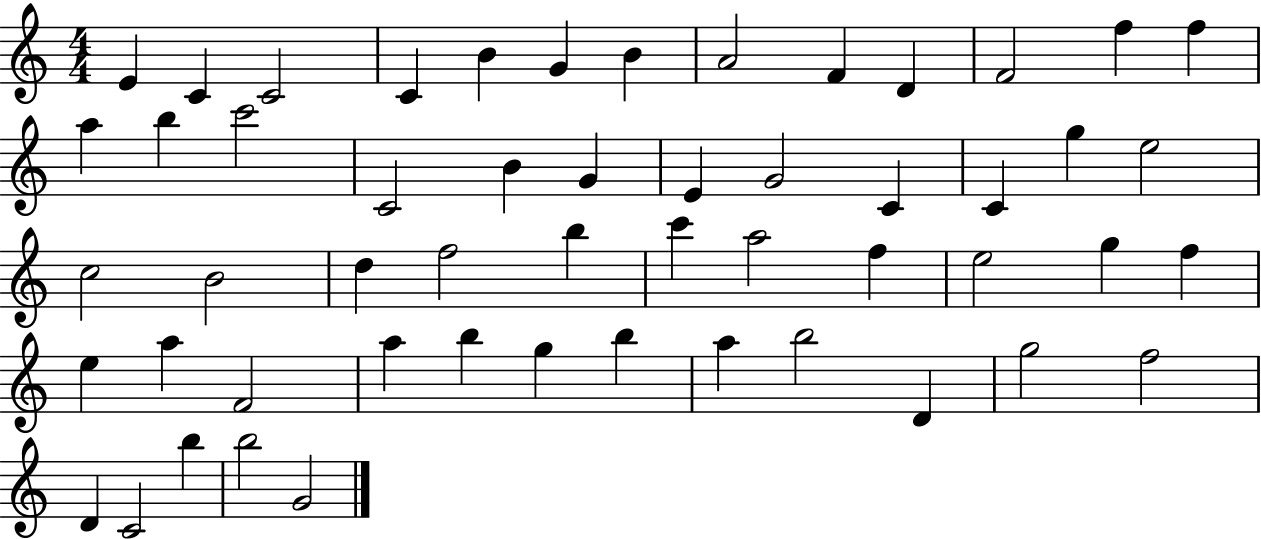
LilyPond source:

{
  \clef treble
  \numericTimeSignature
  \time 4/4
  \key c \major
  e'4 c'4 c'2 | c'4 b'4 g'4 b'4 | a'2 f'4 d'4 | f'2 f''4 f''4 | \break a''4 b''4 c'''2 | c'2 b'4 g'4 | e'4 g'2 c'4 | c'4 g''4 e''2 | \break c''2 b'2 | d''4 f''2 b''4 | c'''4 a''2 f''4 | e''2 g''4 f''4 | \break e''4 a''4 f'2 | a''4 b''4 g''4 b''4 | a''4 b''2 d'4 | g''2 f''2 | \break d'4 c'2 b''4 | b''2 g'2 | \bar "|."
}